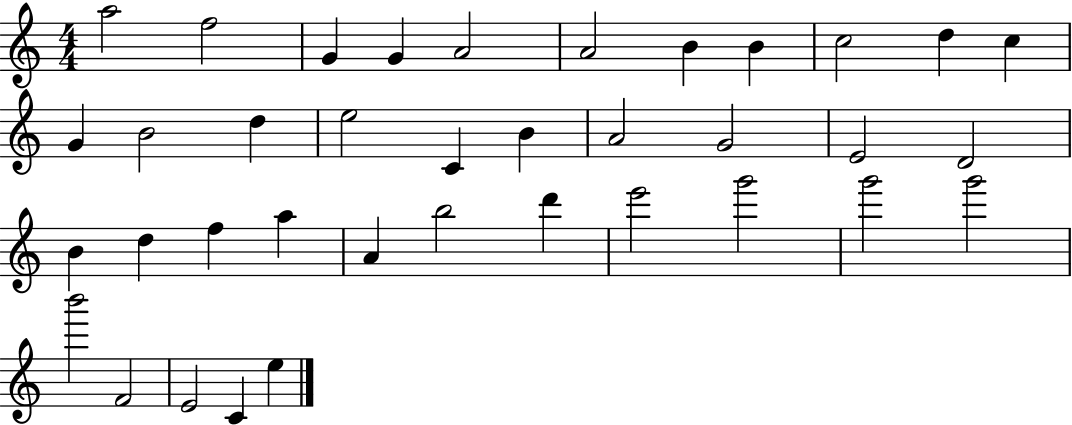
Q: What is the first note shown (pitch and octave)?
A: A5